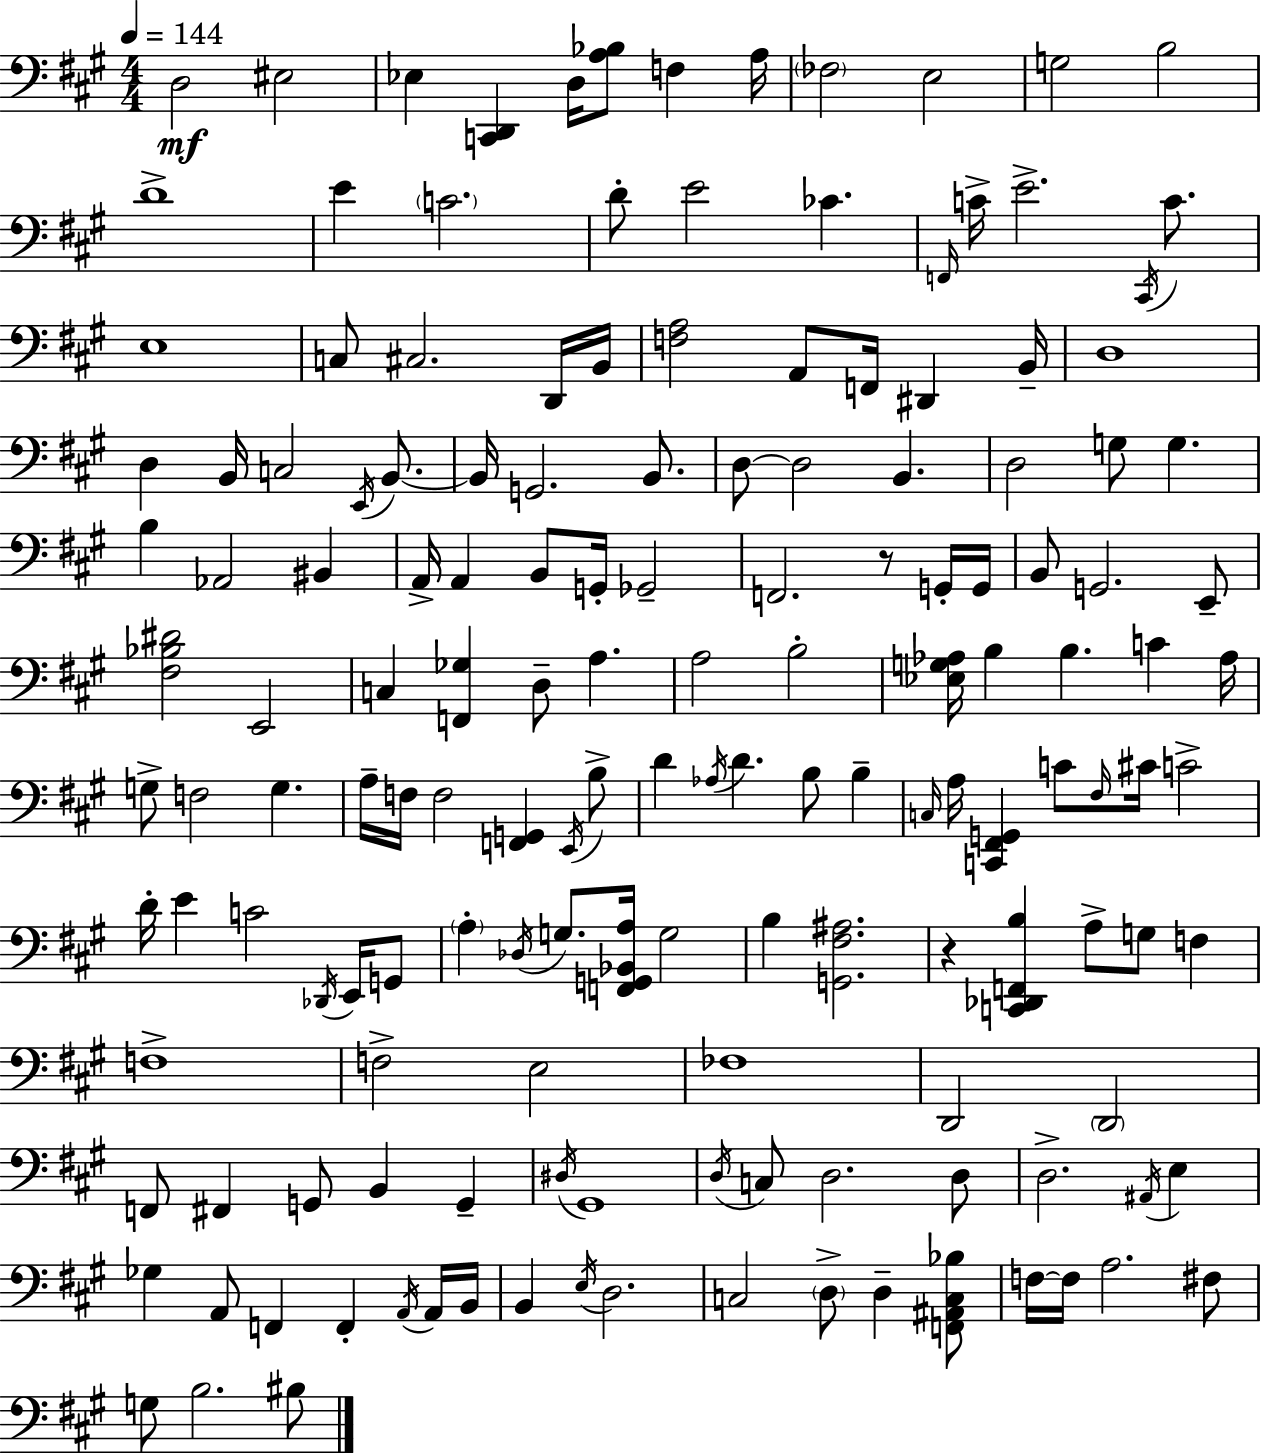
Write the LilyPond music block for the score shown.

{
  \clef bass
  \numericTimeSignature
  \time 4/4
  \key a \major
  \tempo 4 = 144
  d2\mf eis2 | ees4 <c, d,>4 d16 <a bes>8 f4 a16 | \parenthesize fes2 e2 | g2 b2 | \break d'1-> | e'4 \parenthesize c'2. | d'8-. e'2 ces'4. | \grace { f,16 } c'16-> e'2.-> \acciaccatura { cis,16 } c'8. | \break e1 | c8 cis2. d,16 b,16 | <f a>2 a,8 f,16 dis,4 b,16-- | d1 | \break d4 b,16 c2 \acciaccatura { e,16 } b,8.~ | b,16 g,2. b,8. | d8~ d2 b,4. | d2 g8 g4. | \break b4 aes,2 bis,4 | a,16-> a,4 b,8 g,16-. ges,2-- | f,2. r8 g,16-. g,16 | b,8 g,2. e,8-- | \break <fis bes dis'>2 e,2 | c4 <f, ges>4 d8-- a4. | a2 b2-. | <ees g aes>16 b4 b4. c'4 aes16 | \break g8-> f2 g4. | a16-- f16 f2 <f, g,>4 \acciaccatura { e,16 } b8-> | d'4 \acciaccatura { aes16 } d'4. b8 b4-- | \grace { c16 } a16 <c, fis, g,>4 c'8 \grace { fis16 } cis'16 c'2-> | \break d'16-. e'4 c'2 \acciaccatura { des,16 } e,16 g,8 | \parenthesize a4-. \acciaccatura { des16 } g8. <f, g, bes, a>16 g2 | b4 <g, fis ais>2. | r4 <c, des, f, b>4 a8-> g8 f4 | \break f1-> | f2-> e2 | fes1 | d,2 \parenthesize d,2 | \break f,8 fis,4 g,8 b,4 g,4-- | \acciaccatura { dis16 } gis,1 | \acciaccatura { d16 } c8 d2. d8 | d2.-> \acciaccatura { ais,16 } e4 | \break ges4 a,8 f,4 f,4-. \acciaccatura { a,16 } a,16 b,16 | b,4 \acciaccatura { e16 } d2. | c2 \parenthesize d8-> d4-- <f, ais, c bes>8 | f16~ f16 a2. fis8 | \break g8 b2. bis8 | \bar "|."
}